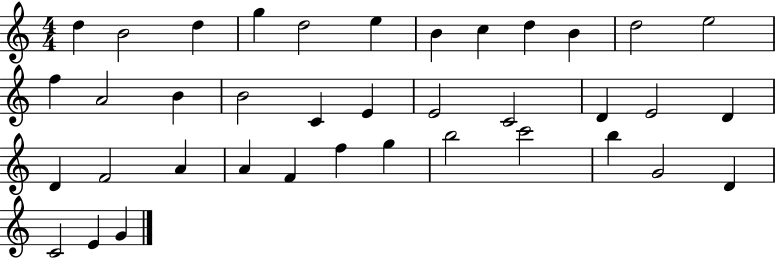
X:1
T:
M:4/4
L:1/8
K:C
d2 B4 d2 | g2 d4 e2 | B2 c2 d2 B2 | d4 e4 |
f2 A4 B2 | B4 C2 E2 | E4 C4 | D2 E4 D2 |
D2 F4 A2 | A2 F2 f2 g2 | b4 c'4 | b2 G4 D2 |
C4 E2 G2 |]